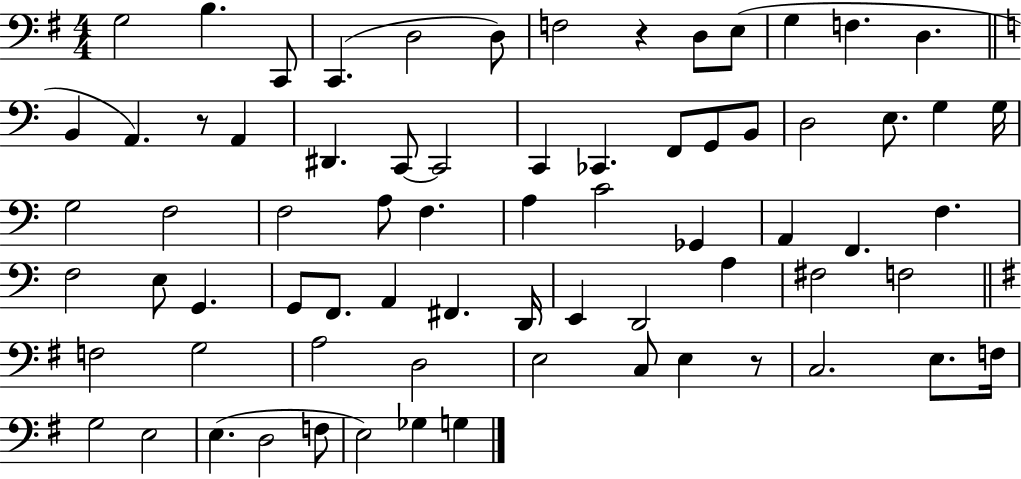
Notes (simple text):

G3/h B3/q. C2/e C2/q. D3/h D3/e F3/h R/q D3/e E3/e G3/q F3/q. D3/q. B2/q A2/q. R/e A2/q D#2/q. C2/e C2/h C2/q Cb2/q. F2/e G2/e B2/e D3/h E3/e. G3/q G3/s G3/h F3/h F3/h A3/e F3/q. A3/q C4/h Gb2/q A2/q F2/q. F3/q. F3/h E3/e G2/q. G2/e F2/e. A2/q F#2/q. D2/s E2/q D2/h A3/q F#3/h F3/h F3/h G3/h A3/h D3/h E3/h C3/e E3/q R/e C3/h. E3/e. F3/s G3/h E3/h E3/q. D3/h F3/e E3/h Gb3/q G3/q